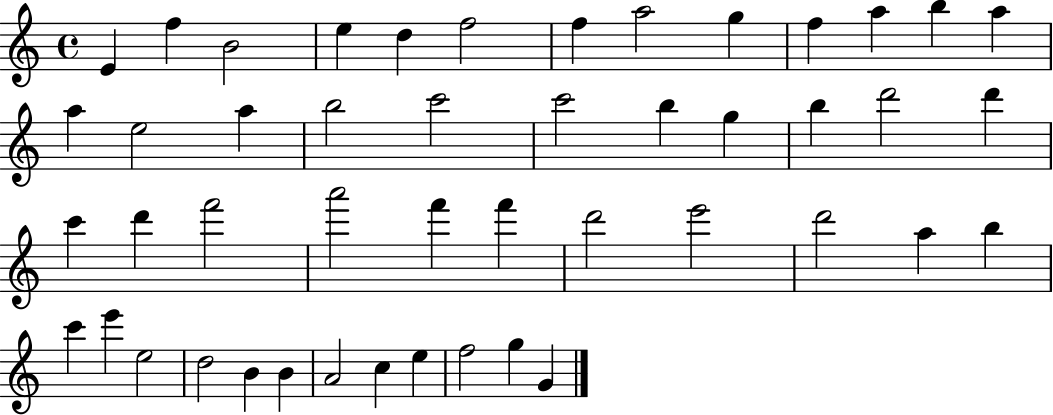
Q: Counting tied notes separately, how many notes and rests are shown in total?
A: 47